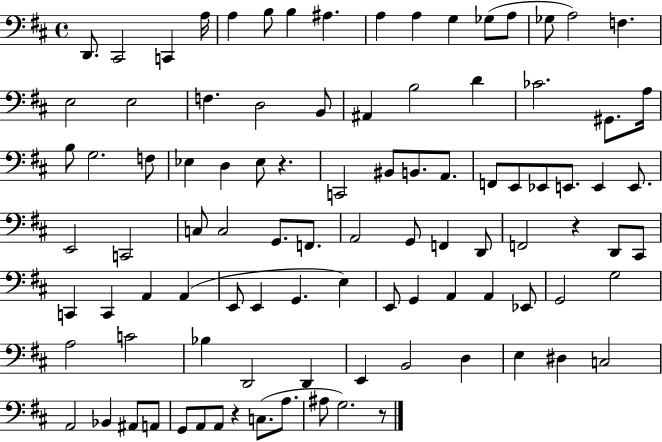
{
  \clef bass
  \time 4/4
  \defaultTimeSignature
  \key d \major
  d,8. cis,2 c,4 a16 | a4 b8 b4 ais4. | a4 a4 g4 ges8( a8 | ges8 a2) f4. | \break e2 e2 | f4. d2 b,8 | ais,4 b2 d'4 | ces'2. gis,8. a16 | \break b8 g2. f8 | ees4 d4 ees8 r4. | c,2 bis,8 b,8. a,8. | f,8 e,8 ees,8 e,8. e,4 e,8. | \break e,2 c,2 | c8 c2 g,8. f,8. | a,2 g,8 f,4 d,8 | f,2 r4 d,8 cis,8 | \break c,4 c,4 a,4 a,4( | e,8 e,4 g,4. e4) | e,8 g,4 a,4 a,4 ees,8 | g,2 g2 | \break a2 c'2 | bes4 d,2 d,4 | e,4 b,2 d4 | e4 dis4 c2 | \break a,2 bes,4 ais,8 a,8 | g,8 a,8 a,8 r4 c8.( a8. | ais8 g2.) r8 | \bar "|."
}